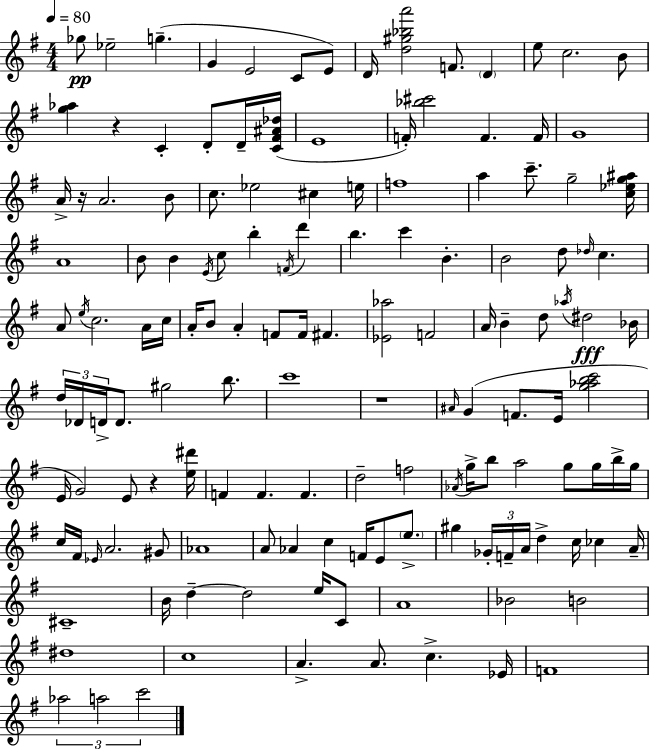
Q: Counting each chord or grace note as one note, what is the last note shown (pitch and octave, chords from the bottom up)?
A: C6